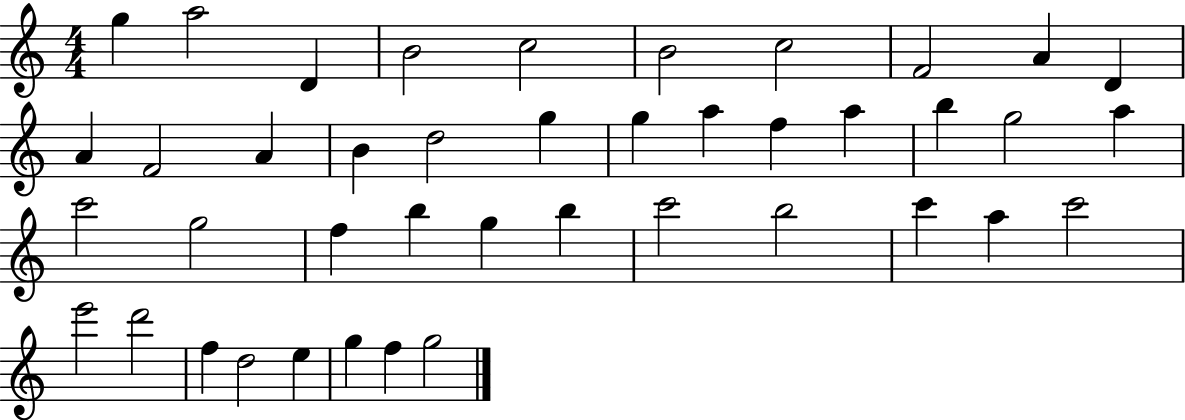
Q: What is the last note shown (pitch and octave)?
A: G5